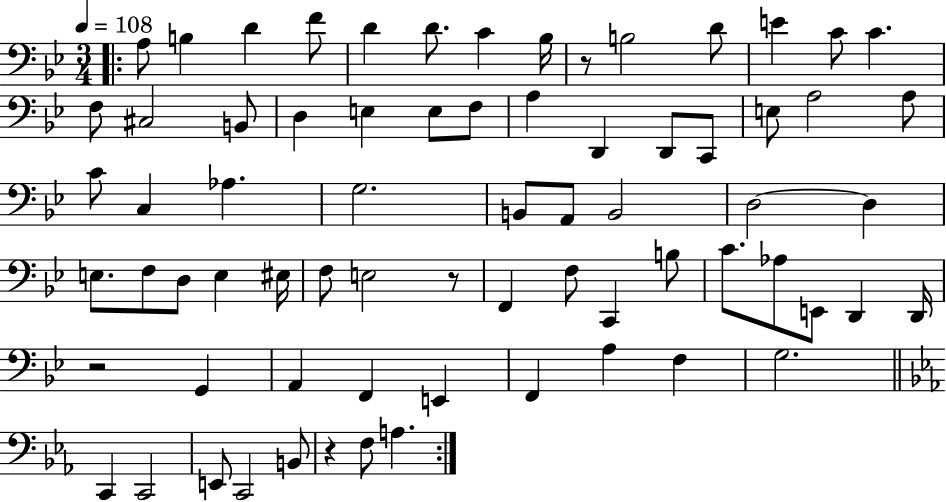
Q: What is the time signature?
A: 3/4